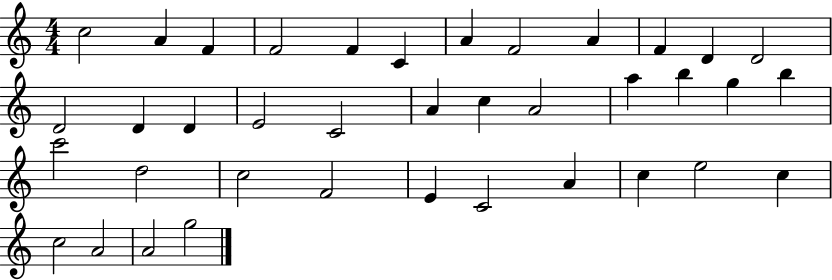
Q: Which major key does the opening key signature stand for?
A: C major